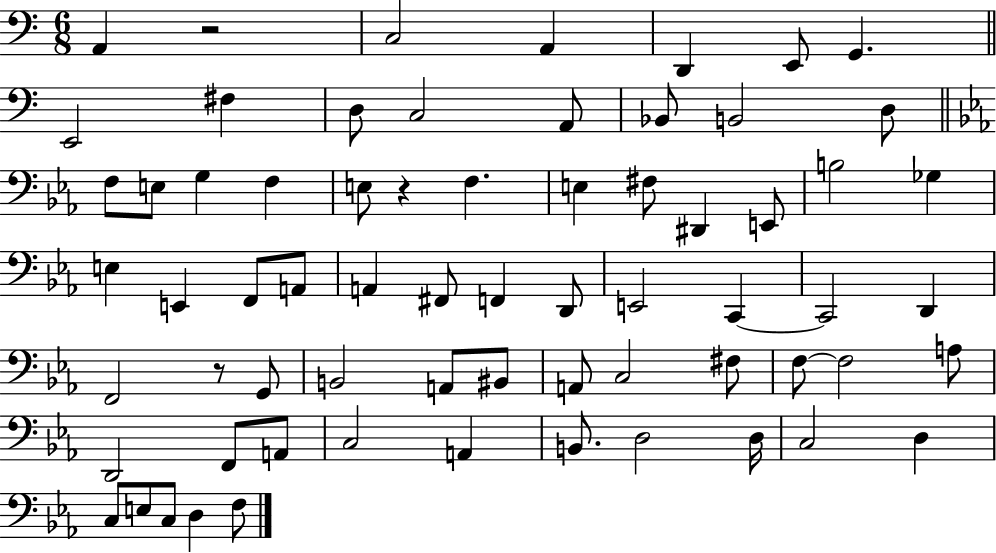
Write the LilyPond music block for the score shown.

{
  \clef bass
  \numericTimeSignature
  \time 6/8
  \key c \major
  a,4 r2 | c2 a,4 | d,4 e,8 g,4. | \bar "||" \break \key c \major e,2 fis4 | d8 c2 a,8 | bes,8 b,2 d8 | \bar "||" \break \key ees \major f8 e8 g4 f4 | e8 r4 f4. | e4 fis8 dis,4 e,8 | b2 ges4 | \break e4 e,4 f,8 a,8 | a,4 fis,8 f,4 d,8 | e,2 c,4~ | c,2 d,4 | \break f,2 r8 g,8 | b,2 a,8 bis,8 | a,8 c2 fis8 | f8~ f2 a8 | \break d,2 f,8 a,8 | c2 a,4 | b,8. d2 d16 | c2 d4 | \break c8 e8 c8 d4 f8 | \bar "|."
}